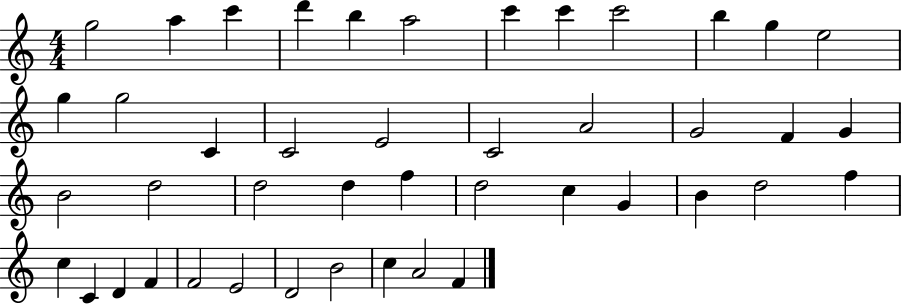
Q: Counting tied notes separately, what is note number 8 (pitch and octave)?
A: C6